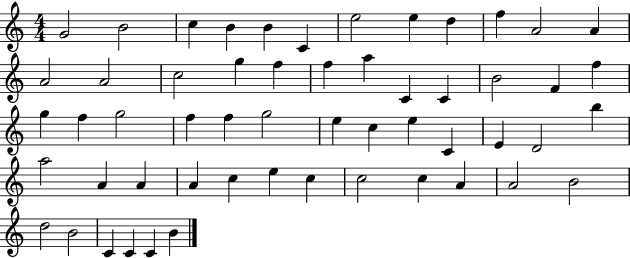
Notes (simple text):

G4/h B4/h C5/q B4/q B4/q C4/q E5/h E5/q D5/q F5/q A4/h A4/q A4/h A4/h C5/h G5/q F5/q F5/q A5/q C4/q C4/q B4/h F4/q F5/q G5/q F5/q G5/h F5/q F5/q G5/h E5/q C5/q E5/q C4/q E4/q D4/h B5/q A5/h A4/q A4/q A4/q C5/q E5/q C5/q C5/h C5/q A4/q A4/h B4/h D5/h B4/h C4/q C4/q C4/q B4/q